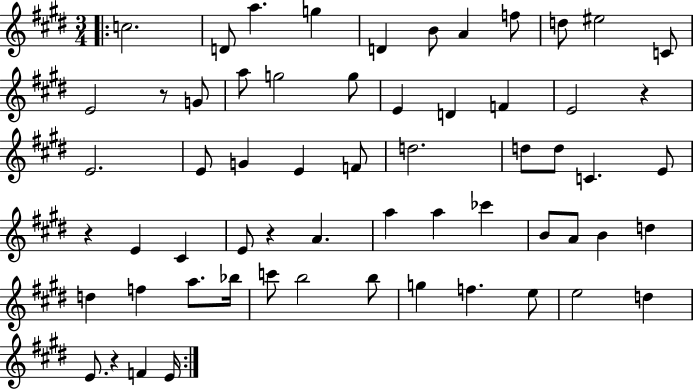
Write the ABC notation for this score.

X:1
T:
M:3/4
L:1/8
K:E
|: =c6 | =D a3 =g2 | =D2 B A2 =f | =d ^e4 =C |
E4 z =G | a =g4 =g | E2 =D2 =F2 | E4 z2 |
E6 | E =G2 E2 =F | =d6 | =d =d =C3 E |
z2 E2 C2 | E z2 A3 | a2 a2 _c'2 | B A B2 =d2 |
=d2 =f2 a3/2 _b/2 | =c' b4 b | =g2 =f3 e | e4 =d2 |
E3/2 z2 =F2 E/2 :|